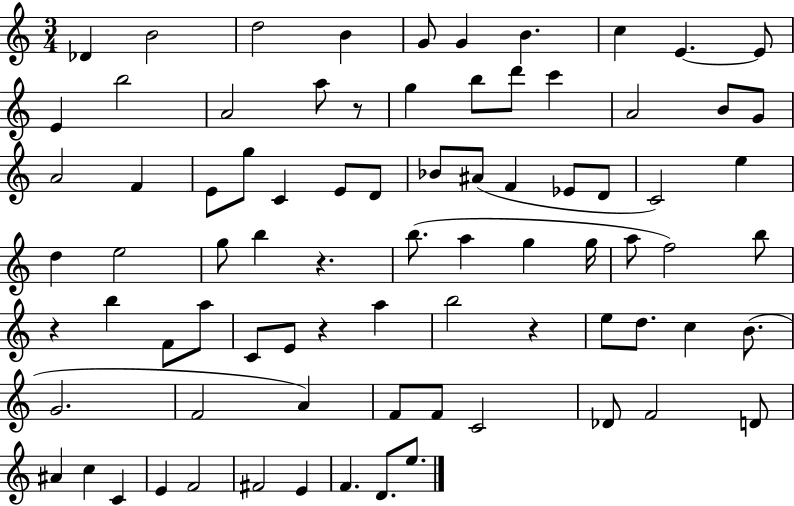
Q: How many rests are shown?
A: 5